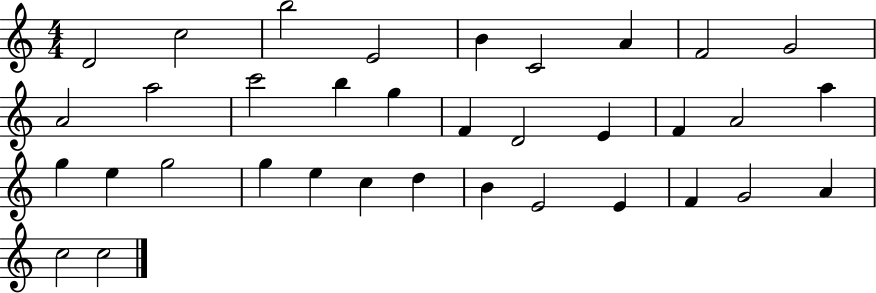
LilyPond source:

{
  \clef treble
  \numericTimeSignature
  \time 4/4
  \key c \major
  d'2 c''2 | b''2 e'2 | b'4 c'2 a'4 | f'2 g'2 | \break a'2 a''2 | c'''2 b''4 g''4 | f'4 d'2 e'4 | f'4 a'2 a''4 | \break g''4 e''4 g''2 | g''4 e''4 c''4 d''4 | b'4 e'2 e'4 | f'4 g'2 a'4 | \break c''2 c''2 | \bar "|."
}